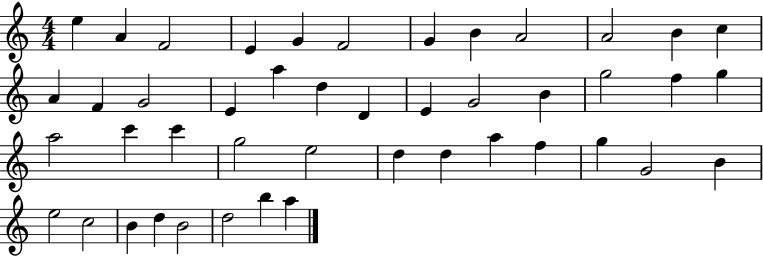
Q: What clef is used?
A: treble